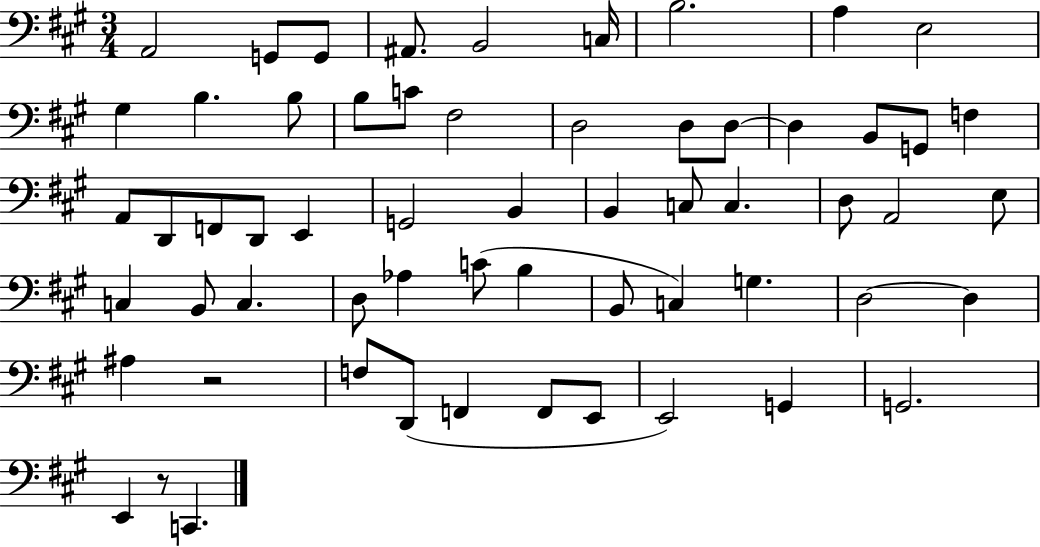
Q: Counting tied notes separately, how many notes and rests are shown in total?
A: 60